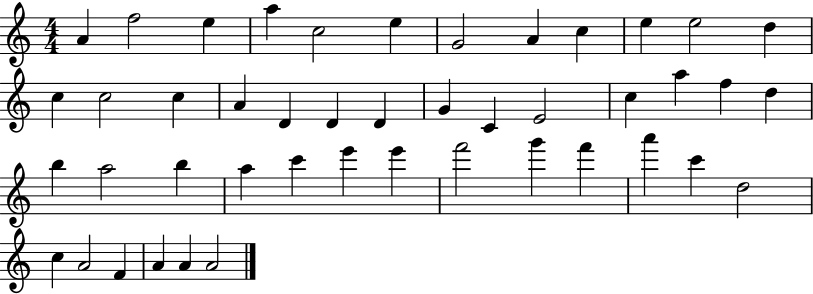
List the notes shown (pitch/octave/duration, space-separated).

A4/q F5/h E5/q A5/q C5/h E5/q G4/h A4/q C5/q E5/q E5/h D5/q C5/q C5/h C5/q A4/q D4/q D4/q D4/q G4/q C4/q E4/h C5/q A5/q F5/q D5/q B5/q A5/h B5/q A5/q C6/q E6/q E6/q F6/h G6/q F6/q A6/q C6/q D5/h C5/q A4/h F4/q A4/q A4/q A4/h